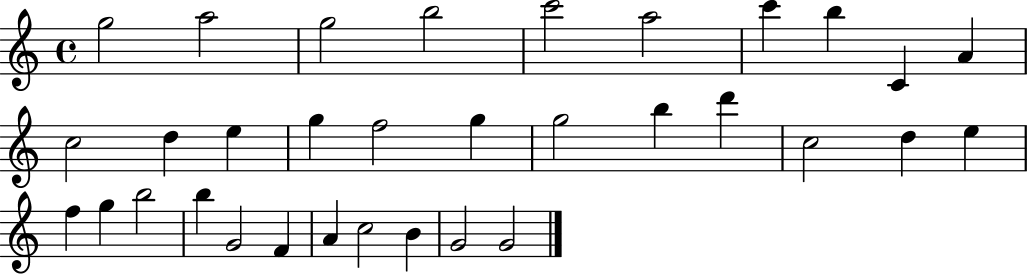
X:1
T:
M:C
L:1/8
K:C
g4 a4 | g4 b4 | c'4 a4 | c'2 b2 C2 A2 |
c4 d2 e2 | g2 f4 g2 | g4 b2 d'2 | c4 d2 e2 |
f2 g2 b4 | b2 G4 F2 | A2 c4 B2 | G4 G4 |]